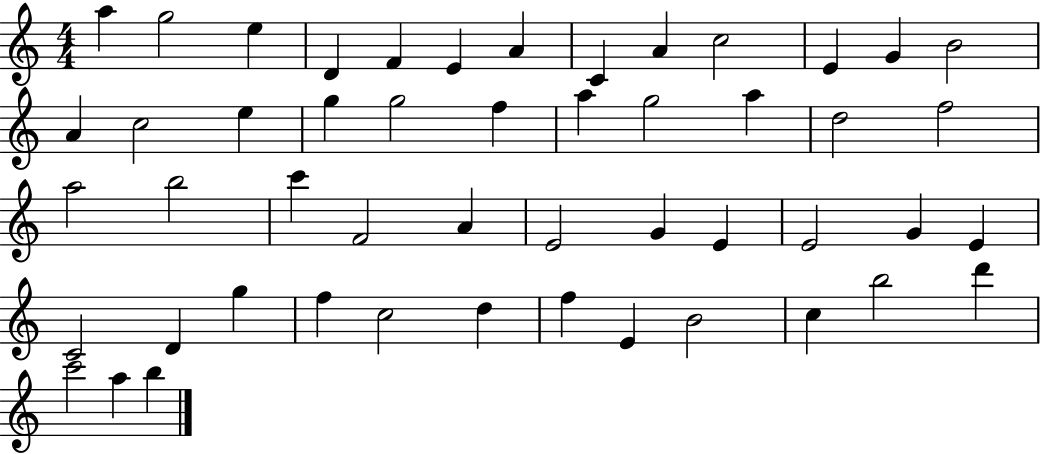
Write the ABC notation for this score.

X:1
T:
M:4/4
L:1/8
K:C
a2 g4 e2 | D2 F2 E2 A2 | C2 A2 c4 | E2 G2 B4 |
A2 c4 e2 | g2 g4 f2 | a2 g4 a2 | d4 f4 |
a4 b4 | c'2 F4 A2 | E4 G2 E2 | E4 G2 E2 |
C4 D2 g2 | f2 c4 d2 | f2 E2 B4 | c2 b4 d'2 |
c'4 a2 b2 |]